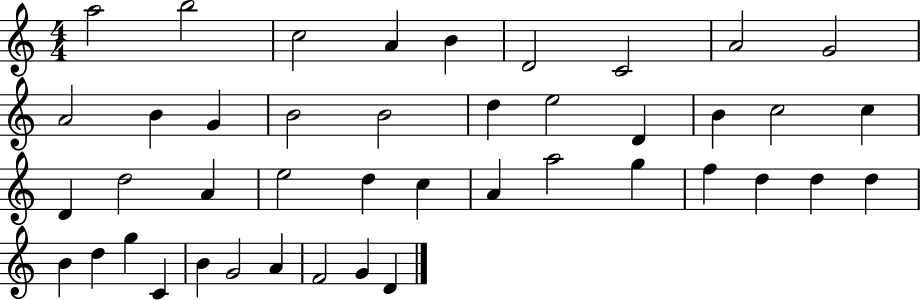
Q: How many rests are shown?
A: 0